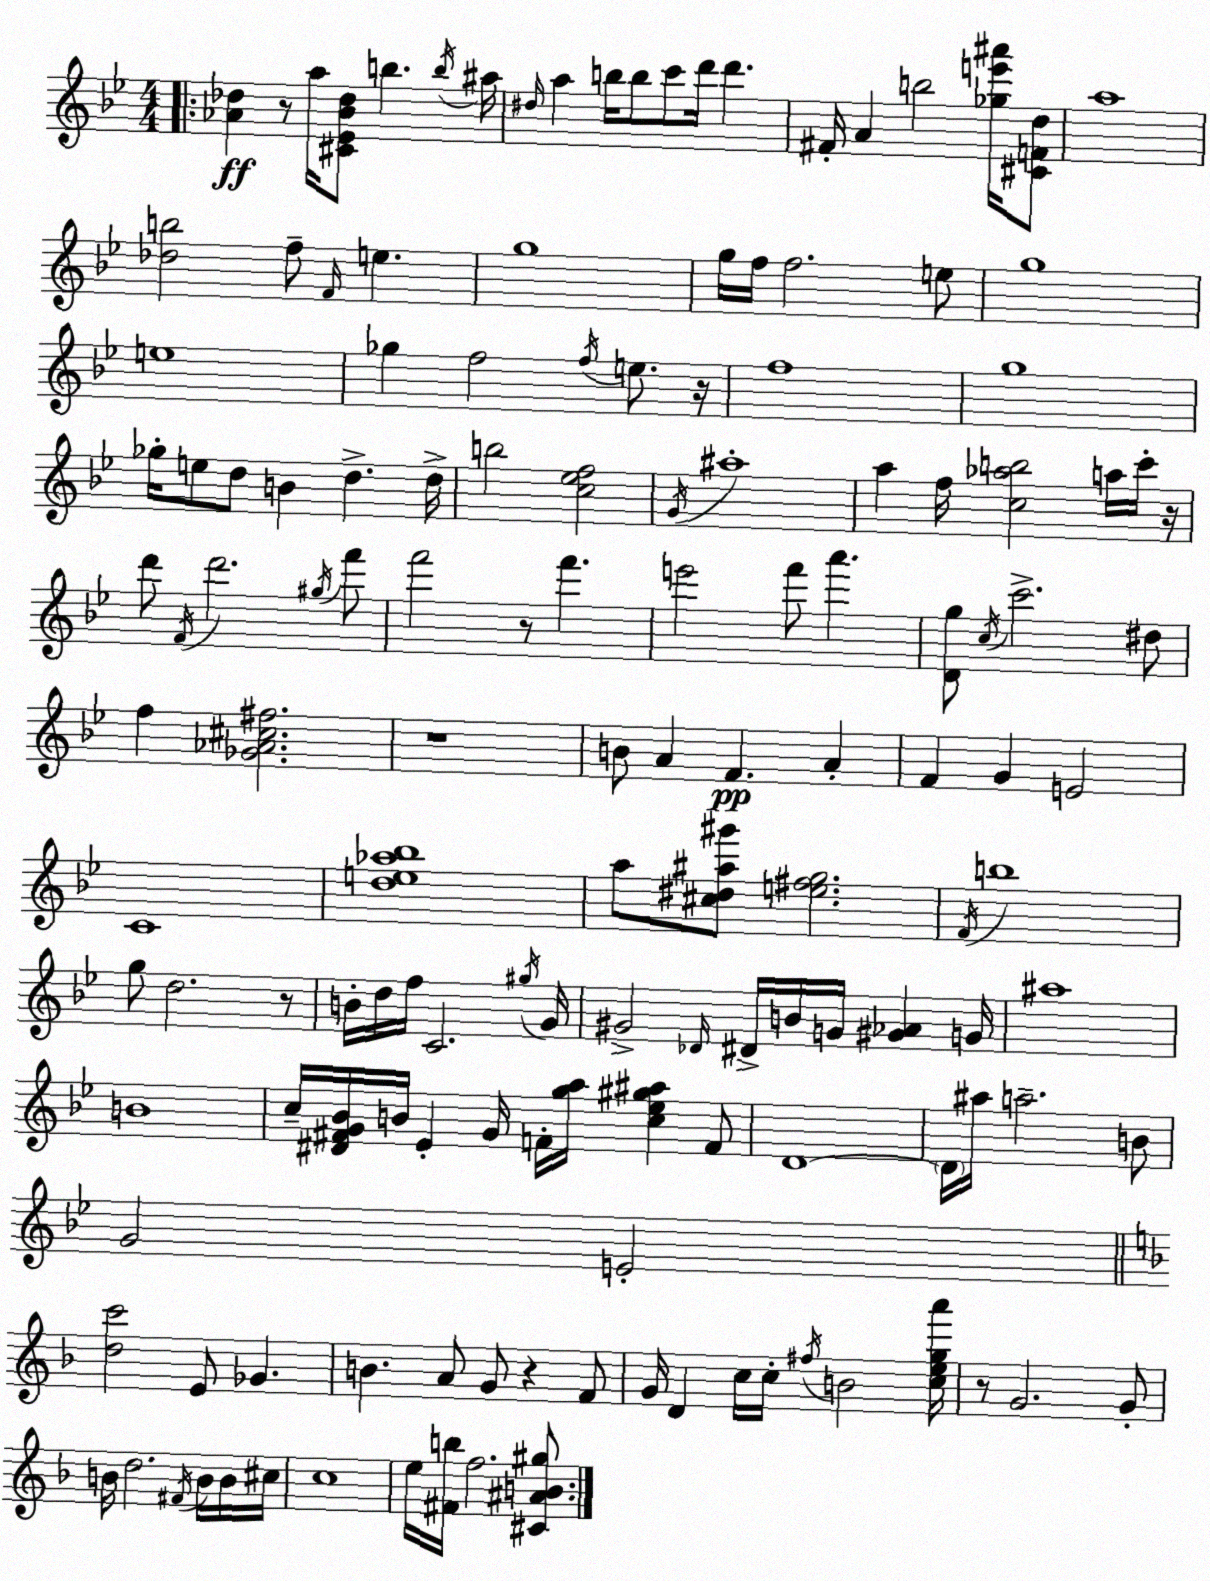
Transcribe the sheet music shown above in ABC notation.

X:1
T:
M:4/4
L:1/8
K:Gm
|: !ff![_A_d]2 z =a/2 [^CEB_d] =b3 {/=b/2} ^a/2 | {^d/2} a2 =b/2 =b c' =d'/2 =d'3 | .^F/2 A2 =b4 [_g=e'^a']/2 [^C=Fd] | a8 |
[_d=b]4 !tenuto!f {F/2} =e3 | g8 | g/2 f/2 f6 =e | g8 |
=e8 | _g2 f4 {/f/2} =e3/2 z/2 | f8 | g8 |
._g/2 =e d =B2 !accent!d3 !accent!d/2 | =b4 [cef]4 | {/G/2} .^a8 | a2 f/2 [c_a=b]4 =a/2 .c'/2 z/2 |
d' {/F/2} d'6 {/^g/2} f' | f'4 z f'3 | =e'4 f' a'3 | [Dg] {/c/2} !accent!c'6 ^d |
f2 [_G_A^c^f]6 | z8 | =B A2 !pp!F3 .A2 | F2 G2 =E4 |
C8 | [d=e_ab]8 | a [^c^d^a^g'] [=e^f=g]6 | {/F/2} =b8 |
g d6 z | .=B/2 d/2 f/2 C6 {/^g/2} =G/2 | !accent!^G4 {_D/2} !accent!^D/2 =B/2 =G/2 [^G_A]2 =G/2 | ^a8 |
=B8 | !tenuto!c/2 [^D^FGB]/2 =B/2 .E2 G/2 .=F/2 [ga]/2 [ce^g^a]2 =F | D8- | D/2 ^a/2 !tenuto!=a6 =B |
G4 .=E4 ||
K:Dm
[dc']4 E _G3 | =B3 A G z2 F | G/2 D2 c/2 .c/2 {/^f/2} =B4 [cega']/2 | z G6 .G |
=B/2 d6 {/^F/2} =B/2 =B/2 ^c/2 | c8 | e/2 [^F=b]/2 =f6 [^C^A=B^g] :|